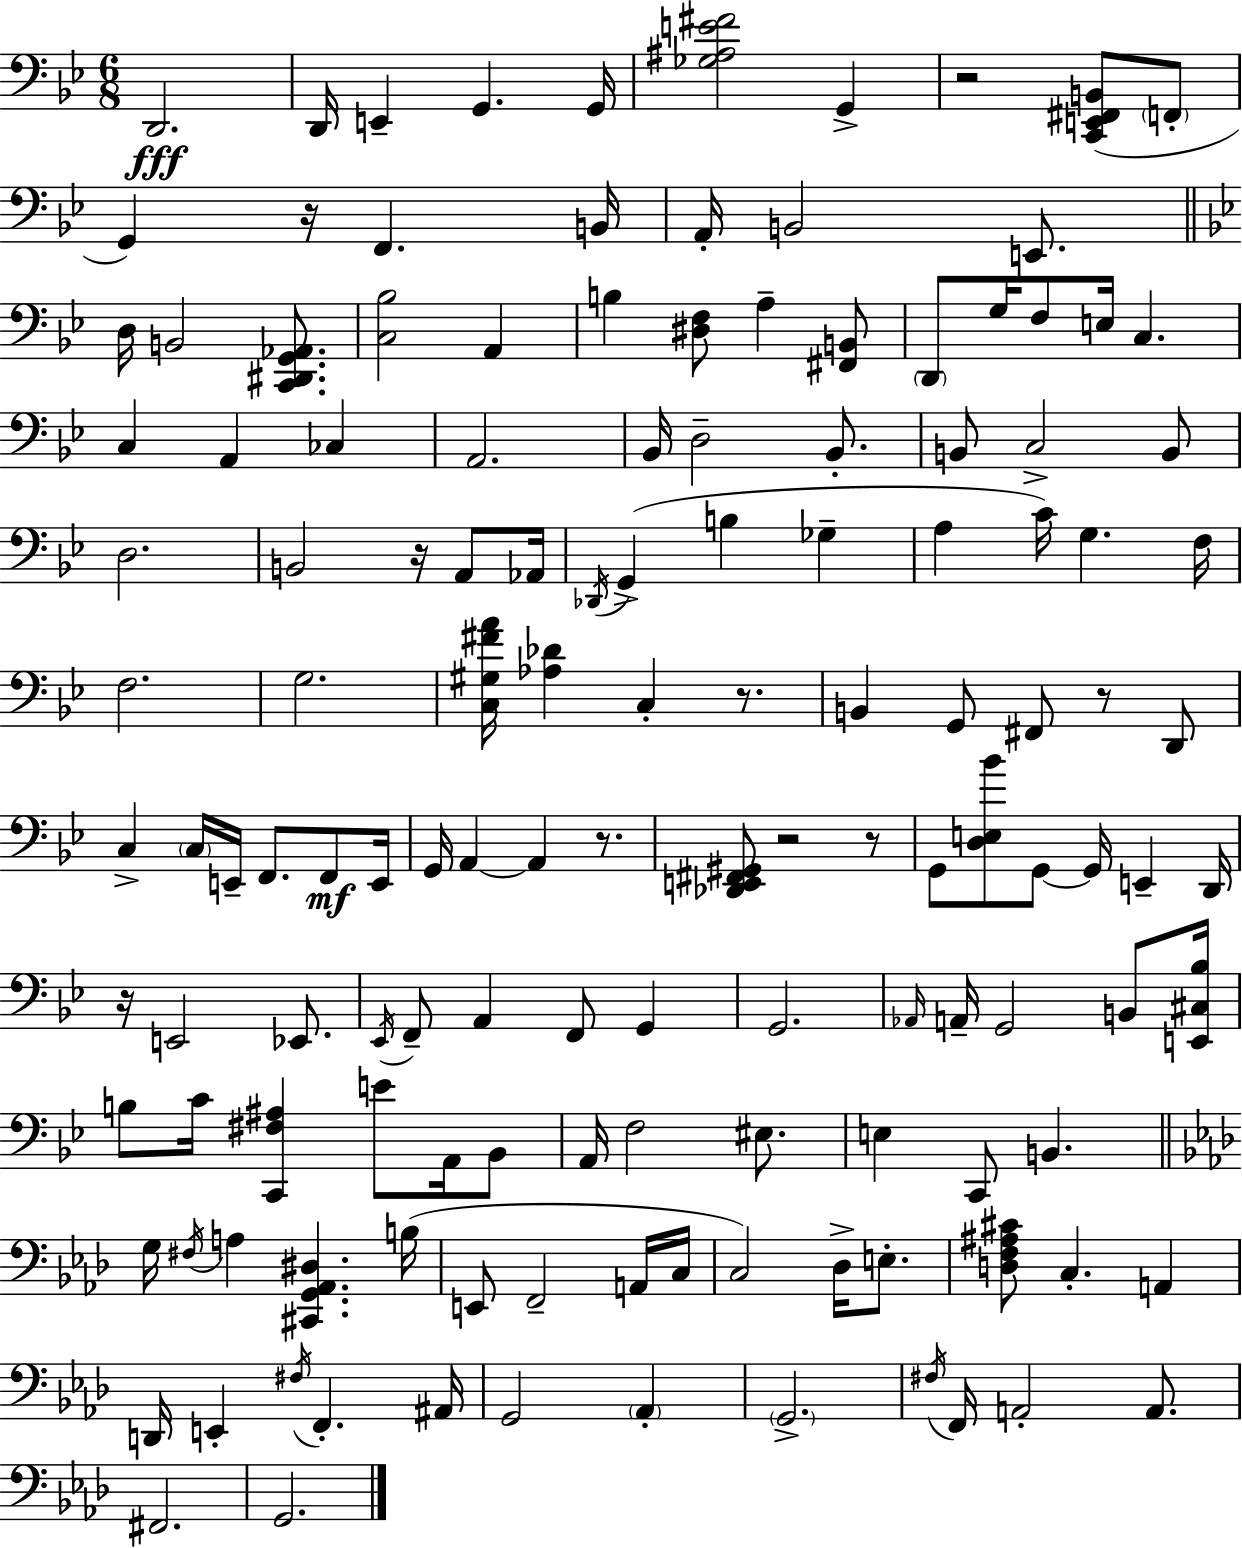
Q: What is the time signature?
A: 6/8